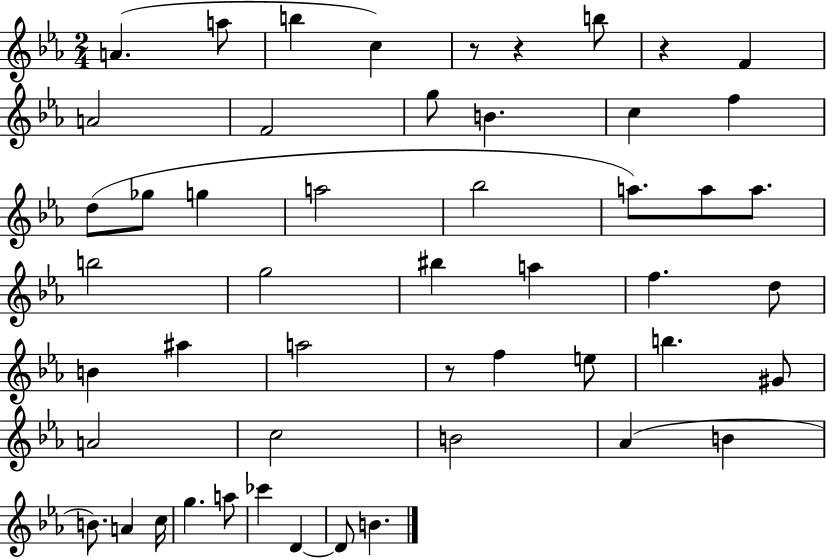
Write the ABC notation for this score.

X:1
T:
M:2/4
L:1/8
K:Eb
(=A3 =a | =b2 c2) | z z2 =b | z2 F2 |
=A4 | F4 | g =B3 | c2 f2 |
(d _g =g2 | =a4 | b4 | =a3/2) =a =a3/2 |
=b4 | g4 | ^b2 =a2 | f3 d |
=B2 ^a2 | =a4 | z f2 =e | =b3 ^G |
=A4 | c4 | =B4 | (A2 =B2 |
=B3/2) =A2 c/2 | g3 =a | _c'2 D2- | D =B3 |]